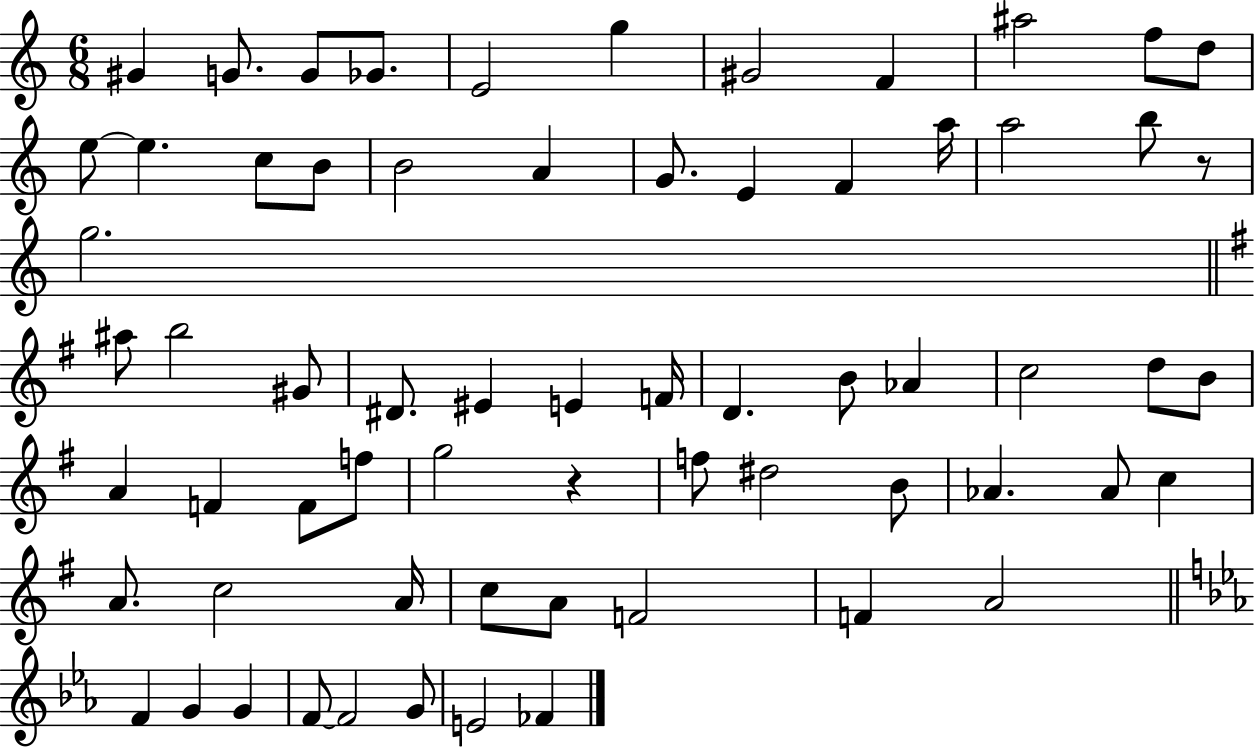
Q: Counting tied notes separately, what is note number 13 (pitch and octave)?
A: E5